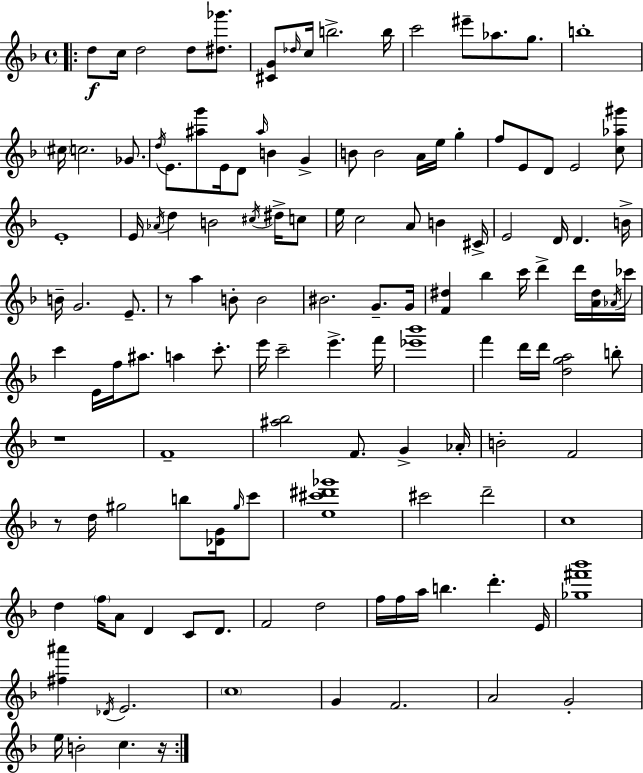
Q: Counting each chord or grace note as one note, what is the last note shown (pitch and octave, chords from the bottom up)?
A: C5